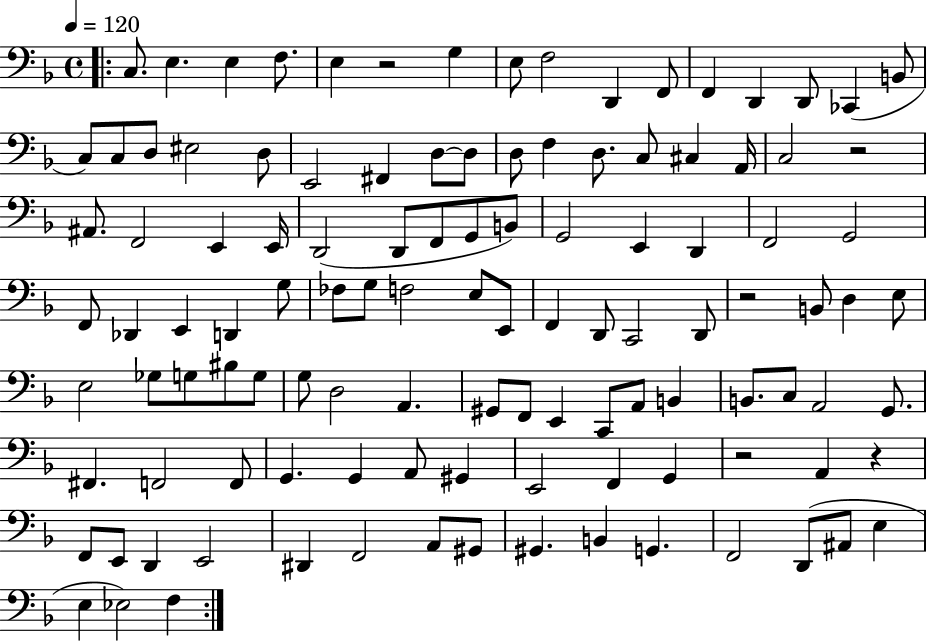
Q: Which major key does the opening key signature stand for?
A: F major